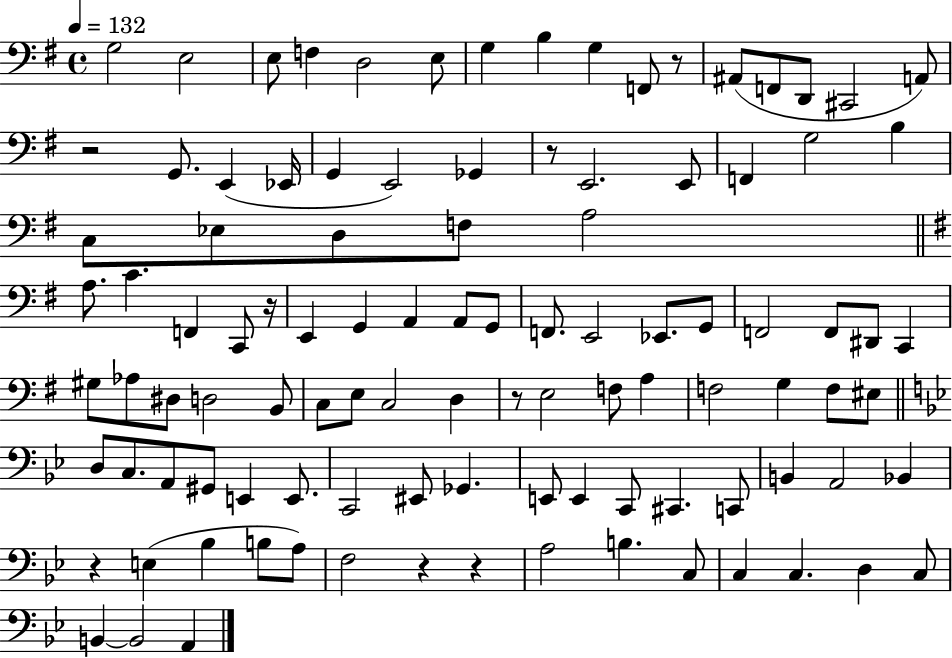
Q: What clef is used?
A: bass